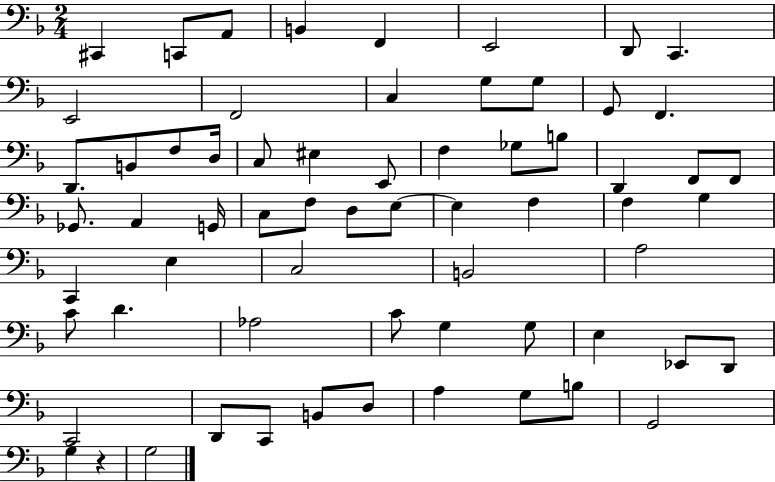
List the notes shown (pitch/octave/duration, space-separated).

C#2/q C2/e A2/e B2/q F2/q E2/h D2/e C2/q. E2/h F2/h C3/q G3/e G3/e G2/e F2/q. D2/e. B2/e F3/e D3/s C3/e E#3/q E2/e F3/q Gb3/e B3/e D2/q F2/e F2/e Gb2/e. A2/q G2/s C3/e F3/e D3/e E3/e E3/q F3/q F3/q G3/q C2/q E3/q C3/h B2/h A3/h C4/e D4/q. Ab3/h C4/e G3/q G3/e E3/q Eb2/e D2/e C2/h D2/e C2/e B2/e D3/e A3/q G3/e B3/e G2/h G3/q R/q G3/h